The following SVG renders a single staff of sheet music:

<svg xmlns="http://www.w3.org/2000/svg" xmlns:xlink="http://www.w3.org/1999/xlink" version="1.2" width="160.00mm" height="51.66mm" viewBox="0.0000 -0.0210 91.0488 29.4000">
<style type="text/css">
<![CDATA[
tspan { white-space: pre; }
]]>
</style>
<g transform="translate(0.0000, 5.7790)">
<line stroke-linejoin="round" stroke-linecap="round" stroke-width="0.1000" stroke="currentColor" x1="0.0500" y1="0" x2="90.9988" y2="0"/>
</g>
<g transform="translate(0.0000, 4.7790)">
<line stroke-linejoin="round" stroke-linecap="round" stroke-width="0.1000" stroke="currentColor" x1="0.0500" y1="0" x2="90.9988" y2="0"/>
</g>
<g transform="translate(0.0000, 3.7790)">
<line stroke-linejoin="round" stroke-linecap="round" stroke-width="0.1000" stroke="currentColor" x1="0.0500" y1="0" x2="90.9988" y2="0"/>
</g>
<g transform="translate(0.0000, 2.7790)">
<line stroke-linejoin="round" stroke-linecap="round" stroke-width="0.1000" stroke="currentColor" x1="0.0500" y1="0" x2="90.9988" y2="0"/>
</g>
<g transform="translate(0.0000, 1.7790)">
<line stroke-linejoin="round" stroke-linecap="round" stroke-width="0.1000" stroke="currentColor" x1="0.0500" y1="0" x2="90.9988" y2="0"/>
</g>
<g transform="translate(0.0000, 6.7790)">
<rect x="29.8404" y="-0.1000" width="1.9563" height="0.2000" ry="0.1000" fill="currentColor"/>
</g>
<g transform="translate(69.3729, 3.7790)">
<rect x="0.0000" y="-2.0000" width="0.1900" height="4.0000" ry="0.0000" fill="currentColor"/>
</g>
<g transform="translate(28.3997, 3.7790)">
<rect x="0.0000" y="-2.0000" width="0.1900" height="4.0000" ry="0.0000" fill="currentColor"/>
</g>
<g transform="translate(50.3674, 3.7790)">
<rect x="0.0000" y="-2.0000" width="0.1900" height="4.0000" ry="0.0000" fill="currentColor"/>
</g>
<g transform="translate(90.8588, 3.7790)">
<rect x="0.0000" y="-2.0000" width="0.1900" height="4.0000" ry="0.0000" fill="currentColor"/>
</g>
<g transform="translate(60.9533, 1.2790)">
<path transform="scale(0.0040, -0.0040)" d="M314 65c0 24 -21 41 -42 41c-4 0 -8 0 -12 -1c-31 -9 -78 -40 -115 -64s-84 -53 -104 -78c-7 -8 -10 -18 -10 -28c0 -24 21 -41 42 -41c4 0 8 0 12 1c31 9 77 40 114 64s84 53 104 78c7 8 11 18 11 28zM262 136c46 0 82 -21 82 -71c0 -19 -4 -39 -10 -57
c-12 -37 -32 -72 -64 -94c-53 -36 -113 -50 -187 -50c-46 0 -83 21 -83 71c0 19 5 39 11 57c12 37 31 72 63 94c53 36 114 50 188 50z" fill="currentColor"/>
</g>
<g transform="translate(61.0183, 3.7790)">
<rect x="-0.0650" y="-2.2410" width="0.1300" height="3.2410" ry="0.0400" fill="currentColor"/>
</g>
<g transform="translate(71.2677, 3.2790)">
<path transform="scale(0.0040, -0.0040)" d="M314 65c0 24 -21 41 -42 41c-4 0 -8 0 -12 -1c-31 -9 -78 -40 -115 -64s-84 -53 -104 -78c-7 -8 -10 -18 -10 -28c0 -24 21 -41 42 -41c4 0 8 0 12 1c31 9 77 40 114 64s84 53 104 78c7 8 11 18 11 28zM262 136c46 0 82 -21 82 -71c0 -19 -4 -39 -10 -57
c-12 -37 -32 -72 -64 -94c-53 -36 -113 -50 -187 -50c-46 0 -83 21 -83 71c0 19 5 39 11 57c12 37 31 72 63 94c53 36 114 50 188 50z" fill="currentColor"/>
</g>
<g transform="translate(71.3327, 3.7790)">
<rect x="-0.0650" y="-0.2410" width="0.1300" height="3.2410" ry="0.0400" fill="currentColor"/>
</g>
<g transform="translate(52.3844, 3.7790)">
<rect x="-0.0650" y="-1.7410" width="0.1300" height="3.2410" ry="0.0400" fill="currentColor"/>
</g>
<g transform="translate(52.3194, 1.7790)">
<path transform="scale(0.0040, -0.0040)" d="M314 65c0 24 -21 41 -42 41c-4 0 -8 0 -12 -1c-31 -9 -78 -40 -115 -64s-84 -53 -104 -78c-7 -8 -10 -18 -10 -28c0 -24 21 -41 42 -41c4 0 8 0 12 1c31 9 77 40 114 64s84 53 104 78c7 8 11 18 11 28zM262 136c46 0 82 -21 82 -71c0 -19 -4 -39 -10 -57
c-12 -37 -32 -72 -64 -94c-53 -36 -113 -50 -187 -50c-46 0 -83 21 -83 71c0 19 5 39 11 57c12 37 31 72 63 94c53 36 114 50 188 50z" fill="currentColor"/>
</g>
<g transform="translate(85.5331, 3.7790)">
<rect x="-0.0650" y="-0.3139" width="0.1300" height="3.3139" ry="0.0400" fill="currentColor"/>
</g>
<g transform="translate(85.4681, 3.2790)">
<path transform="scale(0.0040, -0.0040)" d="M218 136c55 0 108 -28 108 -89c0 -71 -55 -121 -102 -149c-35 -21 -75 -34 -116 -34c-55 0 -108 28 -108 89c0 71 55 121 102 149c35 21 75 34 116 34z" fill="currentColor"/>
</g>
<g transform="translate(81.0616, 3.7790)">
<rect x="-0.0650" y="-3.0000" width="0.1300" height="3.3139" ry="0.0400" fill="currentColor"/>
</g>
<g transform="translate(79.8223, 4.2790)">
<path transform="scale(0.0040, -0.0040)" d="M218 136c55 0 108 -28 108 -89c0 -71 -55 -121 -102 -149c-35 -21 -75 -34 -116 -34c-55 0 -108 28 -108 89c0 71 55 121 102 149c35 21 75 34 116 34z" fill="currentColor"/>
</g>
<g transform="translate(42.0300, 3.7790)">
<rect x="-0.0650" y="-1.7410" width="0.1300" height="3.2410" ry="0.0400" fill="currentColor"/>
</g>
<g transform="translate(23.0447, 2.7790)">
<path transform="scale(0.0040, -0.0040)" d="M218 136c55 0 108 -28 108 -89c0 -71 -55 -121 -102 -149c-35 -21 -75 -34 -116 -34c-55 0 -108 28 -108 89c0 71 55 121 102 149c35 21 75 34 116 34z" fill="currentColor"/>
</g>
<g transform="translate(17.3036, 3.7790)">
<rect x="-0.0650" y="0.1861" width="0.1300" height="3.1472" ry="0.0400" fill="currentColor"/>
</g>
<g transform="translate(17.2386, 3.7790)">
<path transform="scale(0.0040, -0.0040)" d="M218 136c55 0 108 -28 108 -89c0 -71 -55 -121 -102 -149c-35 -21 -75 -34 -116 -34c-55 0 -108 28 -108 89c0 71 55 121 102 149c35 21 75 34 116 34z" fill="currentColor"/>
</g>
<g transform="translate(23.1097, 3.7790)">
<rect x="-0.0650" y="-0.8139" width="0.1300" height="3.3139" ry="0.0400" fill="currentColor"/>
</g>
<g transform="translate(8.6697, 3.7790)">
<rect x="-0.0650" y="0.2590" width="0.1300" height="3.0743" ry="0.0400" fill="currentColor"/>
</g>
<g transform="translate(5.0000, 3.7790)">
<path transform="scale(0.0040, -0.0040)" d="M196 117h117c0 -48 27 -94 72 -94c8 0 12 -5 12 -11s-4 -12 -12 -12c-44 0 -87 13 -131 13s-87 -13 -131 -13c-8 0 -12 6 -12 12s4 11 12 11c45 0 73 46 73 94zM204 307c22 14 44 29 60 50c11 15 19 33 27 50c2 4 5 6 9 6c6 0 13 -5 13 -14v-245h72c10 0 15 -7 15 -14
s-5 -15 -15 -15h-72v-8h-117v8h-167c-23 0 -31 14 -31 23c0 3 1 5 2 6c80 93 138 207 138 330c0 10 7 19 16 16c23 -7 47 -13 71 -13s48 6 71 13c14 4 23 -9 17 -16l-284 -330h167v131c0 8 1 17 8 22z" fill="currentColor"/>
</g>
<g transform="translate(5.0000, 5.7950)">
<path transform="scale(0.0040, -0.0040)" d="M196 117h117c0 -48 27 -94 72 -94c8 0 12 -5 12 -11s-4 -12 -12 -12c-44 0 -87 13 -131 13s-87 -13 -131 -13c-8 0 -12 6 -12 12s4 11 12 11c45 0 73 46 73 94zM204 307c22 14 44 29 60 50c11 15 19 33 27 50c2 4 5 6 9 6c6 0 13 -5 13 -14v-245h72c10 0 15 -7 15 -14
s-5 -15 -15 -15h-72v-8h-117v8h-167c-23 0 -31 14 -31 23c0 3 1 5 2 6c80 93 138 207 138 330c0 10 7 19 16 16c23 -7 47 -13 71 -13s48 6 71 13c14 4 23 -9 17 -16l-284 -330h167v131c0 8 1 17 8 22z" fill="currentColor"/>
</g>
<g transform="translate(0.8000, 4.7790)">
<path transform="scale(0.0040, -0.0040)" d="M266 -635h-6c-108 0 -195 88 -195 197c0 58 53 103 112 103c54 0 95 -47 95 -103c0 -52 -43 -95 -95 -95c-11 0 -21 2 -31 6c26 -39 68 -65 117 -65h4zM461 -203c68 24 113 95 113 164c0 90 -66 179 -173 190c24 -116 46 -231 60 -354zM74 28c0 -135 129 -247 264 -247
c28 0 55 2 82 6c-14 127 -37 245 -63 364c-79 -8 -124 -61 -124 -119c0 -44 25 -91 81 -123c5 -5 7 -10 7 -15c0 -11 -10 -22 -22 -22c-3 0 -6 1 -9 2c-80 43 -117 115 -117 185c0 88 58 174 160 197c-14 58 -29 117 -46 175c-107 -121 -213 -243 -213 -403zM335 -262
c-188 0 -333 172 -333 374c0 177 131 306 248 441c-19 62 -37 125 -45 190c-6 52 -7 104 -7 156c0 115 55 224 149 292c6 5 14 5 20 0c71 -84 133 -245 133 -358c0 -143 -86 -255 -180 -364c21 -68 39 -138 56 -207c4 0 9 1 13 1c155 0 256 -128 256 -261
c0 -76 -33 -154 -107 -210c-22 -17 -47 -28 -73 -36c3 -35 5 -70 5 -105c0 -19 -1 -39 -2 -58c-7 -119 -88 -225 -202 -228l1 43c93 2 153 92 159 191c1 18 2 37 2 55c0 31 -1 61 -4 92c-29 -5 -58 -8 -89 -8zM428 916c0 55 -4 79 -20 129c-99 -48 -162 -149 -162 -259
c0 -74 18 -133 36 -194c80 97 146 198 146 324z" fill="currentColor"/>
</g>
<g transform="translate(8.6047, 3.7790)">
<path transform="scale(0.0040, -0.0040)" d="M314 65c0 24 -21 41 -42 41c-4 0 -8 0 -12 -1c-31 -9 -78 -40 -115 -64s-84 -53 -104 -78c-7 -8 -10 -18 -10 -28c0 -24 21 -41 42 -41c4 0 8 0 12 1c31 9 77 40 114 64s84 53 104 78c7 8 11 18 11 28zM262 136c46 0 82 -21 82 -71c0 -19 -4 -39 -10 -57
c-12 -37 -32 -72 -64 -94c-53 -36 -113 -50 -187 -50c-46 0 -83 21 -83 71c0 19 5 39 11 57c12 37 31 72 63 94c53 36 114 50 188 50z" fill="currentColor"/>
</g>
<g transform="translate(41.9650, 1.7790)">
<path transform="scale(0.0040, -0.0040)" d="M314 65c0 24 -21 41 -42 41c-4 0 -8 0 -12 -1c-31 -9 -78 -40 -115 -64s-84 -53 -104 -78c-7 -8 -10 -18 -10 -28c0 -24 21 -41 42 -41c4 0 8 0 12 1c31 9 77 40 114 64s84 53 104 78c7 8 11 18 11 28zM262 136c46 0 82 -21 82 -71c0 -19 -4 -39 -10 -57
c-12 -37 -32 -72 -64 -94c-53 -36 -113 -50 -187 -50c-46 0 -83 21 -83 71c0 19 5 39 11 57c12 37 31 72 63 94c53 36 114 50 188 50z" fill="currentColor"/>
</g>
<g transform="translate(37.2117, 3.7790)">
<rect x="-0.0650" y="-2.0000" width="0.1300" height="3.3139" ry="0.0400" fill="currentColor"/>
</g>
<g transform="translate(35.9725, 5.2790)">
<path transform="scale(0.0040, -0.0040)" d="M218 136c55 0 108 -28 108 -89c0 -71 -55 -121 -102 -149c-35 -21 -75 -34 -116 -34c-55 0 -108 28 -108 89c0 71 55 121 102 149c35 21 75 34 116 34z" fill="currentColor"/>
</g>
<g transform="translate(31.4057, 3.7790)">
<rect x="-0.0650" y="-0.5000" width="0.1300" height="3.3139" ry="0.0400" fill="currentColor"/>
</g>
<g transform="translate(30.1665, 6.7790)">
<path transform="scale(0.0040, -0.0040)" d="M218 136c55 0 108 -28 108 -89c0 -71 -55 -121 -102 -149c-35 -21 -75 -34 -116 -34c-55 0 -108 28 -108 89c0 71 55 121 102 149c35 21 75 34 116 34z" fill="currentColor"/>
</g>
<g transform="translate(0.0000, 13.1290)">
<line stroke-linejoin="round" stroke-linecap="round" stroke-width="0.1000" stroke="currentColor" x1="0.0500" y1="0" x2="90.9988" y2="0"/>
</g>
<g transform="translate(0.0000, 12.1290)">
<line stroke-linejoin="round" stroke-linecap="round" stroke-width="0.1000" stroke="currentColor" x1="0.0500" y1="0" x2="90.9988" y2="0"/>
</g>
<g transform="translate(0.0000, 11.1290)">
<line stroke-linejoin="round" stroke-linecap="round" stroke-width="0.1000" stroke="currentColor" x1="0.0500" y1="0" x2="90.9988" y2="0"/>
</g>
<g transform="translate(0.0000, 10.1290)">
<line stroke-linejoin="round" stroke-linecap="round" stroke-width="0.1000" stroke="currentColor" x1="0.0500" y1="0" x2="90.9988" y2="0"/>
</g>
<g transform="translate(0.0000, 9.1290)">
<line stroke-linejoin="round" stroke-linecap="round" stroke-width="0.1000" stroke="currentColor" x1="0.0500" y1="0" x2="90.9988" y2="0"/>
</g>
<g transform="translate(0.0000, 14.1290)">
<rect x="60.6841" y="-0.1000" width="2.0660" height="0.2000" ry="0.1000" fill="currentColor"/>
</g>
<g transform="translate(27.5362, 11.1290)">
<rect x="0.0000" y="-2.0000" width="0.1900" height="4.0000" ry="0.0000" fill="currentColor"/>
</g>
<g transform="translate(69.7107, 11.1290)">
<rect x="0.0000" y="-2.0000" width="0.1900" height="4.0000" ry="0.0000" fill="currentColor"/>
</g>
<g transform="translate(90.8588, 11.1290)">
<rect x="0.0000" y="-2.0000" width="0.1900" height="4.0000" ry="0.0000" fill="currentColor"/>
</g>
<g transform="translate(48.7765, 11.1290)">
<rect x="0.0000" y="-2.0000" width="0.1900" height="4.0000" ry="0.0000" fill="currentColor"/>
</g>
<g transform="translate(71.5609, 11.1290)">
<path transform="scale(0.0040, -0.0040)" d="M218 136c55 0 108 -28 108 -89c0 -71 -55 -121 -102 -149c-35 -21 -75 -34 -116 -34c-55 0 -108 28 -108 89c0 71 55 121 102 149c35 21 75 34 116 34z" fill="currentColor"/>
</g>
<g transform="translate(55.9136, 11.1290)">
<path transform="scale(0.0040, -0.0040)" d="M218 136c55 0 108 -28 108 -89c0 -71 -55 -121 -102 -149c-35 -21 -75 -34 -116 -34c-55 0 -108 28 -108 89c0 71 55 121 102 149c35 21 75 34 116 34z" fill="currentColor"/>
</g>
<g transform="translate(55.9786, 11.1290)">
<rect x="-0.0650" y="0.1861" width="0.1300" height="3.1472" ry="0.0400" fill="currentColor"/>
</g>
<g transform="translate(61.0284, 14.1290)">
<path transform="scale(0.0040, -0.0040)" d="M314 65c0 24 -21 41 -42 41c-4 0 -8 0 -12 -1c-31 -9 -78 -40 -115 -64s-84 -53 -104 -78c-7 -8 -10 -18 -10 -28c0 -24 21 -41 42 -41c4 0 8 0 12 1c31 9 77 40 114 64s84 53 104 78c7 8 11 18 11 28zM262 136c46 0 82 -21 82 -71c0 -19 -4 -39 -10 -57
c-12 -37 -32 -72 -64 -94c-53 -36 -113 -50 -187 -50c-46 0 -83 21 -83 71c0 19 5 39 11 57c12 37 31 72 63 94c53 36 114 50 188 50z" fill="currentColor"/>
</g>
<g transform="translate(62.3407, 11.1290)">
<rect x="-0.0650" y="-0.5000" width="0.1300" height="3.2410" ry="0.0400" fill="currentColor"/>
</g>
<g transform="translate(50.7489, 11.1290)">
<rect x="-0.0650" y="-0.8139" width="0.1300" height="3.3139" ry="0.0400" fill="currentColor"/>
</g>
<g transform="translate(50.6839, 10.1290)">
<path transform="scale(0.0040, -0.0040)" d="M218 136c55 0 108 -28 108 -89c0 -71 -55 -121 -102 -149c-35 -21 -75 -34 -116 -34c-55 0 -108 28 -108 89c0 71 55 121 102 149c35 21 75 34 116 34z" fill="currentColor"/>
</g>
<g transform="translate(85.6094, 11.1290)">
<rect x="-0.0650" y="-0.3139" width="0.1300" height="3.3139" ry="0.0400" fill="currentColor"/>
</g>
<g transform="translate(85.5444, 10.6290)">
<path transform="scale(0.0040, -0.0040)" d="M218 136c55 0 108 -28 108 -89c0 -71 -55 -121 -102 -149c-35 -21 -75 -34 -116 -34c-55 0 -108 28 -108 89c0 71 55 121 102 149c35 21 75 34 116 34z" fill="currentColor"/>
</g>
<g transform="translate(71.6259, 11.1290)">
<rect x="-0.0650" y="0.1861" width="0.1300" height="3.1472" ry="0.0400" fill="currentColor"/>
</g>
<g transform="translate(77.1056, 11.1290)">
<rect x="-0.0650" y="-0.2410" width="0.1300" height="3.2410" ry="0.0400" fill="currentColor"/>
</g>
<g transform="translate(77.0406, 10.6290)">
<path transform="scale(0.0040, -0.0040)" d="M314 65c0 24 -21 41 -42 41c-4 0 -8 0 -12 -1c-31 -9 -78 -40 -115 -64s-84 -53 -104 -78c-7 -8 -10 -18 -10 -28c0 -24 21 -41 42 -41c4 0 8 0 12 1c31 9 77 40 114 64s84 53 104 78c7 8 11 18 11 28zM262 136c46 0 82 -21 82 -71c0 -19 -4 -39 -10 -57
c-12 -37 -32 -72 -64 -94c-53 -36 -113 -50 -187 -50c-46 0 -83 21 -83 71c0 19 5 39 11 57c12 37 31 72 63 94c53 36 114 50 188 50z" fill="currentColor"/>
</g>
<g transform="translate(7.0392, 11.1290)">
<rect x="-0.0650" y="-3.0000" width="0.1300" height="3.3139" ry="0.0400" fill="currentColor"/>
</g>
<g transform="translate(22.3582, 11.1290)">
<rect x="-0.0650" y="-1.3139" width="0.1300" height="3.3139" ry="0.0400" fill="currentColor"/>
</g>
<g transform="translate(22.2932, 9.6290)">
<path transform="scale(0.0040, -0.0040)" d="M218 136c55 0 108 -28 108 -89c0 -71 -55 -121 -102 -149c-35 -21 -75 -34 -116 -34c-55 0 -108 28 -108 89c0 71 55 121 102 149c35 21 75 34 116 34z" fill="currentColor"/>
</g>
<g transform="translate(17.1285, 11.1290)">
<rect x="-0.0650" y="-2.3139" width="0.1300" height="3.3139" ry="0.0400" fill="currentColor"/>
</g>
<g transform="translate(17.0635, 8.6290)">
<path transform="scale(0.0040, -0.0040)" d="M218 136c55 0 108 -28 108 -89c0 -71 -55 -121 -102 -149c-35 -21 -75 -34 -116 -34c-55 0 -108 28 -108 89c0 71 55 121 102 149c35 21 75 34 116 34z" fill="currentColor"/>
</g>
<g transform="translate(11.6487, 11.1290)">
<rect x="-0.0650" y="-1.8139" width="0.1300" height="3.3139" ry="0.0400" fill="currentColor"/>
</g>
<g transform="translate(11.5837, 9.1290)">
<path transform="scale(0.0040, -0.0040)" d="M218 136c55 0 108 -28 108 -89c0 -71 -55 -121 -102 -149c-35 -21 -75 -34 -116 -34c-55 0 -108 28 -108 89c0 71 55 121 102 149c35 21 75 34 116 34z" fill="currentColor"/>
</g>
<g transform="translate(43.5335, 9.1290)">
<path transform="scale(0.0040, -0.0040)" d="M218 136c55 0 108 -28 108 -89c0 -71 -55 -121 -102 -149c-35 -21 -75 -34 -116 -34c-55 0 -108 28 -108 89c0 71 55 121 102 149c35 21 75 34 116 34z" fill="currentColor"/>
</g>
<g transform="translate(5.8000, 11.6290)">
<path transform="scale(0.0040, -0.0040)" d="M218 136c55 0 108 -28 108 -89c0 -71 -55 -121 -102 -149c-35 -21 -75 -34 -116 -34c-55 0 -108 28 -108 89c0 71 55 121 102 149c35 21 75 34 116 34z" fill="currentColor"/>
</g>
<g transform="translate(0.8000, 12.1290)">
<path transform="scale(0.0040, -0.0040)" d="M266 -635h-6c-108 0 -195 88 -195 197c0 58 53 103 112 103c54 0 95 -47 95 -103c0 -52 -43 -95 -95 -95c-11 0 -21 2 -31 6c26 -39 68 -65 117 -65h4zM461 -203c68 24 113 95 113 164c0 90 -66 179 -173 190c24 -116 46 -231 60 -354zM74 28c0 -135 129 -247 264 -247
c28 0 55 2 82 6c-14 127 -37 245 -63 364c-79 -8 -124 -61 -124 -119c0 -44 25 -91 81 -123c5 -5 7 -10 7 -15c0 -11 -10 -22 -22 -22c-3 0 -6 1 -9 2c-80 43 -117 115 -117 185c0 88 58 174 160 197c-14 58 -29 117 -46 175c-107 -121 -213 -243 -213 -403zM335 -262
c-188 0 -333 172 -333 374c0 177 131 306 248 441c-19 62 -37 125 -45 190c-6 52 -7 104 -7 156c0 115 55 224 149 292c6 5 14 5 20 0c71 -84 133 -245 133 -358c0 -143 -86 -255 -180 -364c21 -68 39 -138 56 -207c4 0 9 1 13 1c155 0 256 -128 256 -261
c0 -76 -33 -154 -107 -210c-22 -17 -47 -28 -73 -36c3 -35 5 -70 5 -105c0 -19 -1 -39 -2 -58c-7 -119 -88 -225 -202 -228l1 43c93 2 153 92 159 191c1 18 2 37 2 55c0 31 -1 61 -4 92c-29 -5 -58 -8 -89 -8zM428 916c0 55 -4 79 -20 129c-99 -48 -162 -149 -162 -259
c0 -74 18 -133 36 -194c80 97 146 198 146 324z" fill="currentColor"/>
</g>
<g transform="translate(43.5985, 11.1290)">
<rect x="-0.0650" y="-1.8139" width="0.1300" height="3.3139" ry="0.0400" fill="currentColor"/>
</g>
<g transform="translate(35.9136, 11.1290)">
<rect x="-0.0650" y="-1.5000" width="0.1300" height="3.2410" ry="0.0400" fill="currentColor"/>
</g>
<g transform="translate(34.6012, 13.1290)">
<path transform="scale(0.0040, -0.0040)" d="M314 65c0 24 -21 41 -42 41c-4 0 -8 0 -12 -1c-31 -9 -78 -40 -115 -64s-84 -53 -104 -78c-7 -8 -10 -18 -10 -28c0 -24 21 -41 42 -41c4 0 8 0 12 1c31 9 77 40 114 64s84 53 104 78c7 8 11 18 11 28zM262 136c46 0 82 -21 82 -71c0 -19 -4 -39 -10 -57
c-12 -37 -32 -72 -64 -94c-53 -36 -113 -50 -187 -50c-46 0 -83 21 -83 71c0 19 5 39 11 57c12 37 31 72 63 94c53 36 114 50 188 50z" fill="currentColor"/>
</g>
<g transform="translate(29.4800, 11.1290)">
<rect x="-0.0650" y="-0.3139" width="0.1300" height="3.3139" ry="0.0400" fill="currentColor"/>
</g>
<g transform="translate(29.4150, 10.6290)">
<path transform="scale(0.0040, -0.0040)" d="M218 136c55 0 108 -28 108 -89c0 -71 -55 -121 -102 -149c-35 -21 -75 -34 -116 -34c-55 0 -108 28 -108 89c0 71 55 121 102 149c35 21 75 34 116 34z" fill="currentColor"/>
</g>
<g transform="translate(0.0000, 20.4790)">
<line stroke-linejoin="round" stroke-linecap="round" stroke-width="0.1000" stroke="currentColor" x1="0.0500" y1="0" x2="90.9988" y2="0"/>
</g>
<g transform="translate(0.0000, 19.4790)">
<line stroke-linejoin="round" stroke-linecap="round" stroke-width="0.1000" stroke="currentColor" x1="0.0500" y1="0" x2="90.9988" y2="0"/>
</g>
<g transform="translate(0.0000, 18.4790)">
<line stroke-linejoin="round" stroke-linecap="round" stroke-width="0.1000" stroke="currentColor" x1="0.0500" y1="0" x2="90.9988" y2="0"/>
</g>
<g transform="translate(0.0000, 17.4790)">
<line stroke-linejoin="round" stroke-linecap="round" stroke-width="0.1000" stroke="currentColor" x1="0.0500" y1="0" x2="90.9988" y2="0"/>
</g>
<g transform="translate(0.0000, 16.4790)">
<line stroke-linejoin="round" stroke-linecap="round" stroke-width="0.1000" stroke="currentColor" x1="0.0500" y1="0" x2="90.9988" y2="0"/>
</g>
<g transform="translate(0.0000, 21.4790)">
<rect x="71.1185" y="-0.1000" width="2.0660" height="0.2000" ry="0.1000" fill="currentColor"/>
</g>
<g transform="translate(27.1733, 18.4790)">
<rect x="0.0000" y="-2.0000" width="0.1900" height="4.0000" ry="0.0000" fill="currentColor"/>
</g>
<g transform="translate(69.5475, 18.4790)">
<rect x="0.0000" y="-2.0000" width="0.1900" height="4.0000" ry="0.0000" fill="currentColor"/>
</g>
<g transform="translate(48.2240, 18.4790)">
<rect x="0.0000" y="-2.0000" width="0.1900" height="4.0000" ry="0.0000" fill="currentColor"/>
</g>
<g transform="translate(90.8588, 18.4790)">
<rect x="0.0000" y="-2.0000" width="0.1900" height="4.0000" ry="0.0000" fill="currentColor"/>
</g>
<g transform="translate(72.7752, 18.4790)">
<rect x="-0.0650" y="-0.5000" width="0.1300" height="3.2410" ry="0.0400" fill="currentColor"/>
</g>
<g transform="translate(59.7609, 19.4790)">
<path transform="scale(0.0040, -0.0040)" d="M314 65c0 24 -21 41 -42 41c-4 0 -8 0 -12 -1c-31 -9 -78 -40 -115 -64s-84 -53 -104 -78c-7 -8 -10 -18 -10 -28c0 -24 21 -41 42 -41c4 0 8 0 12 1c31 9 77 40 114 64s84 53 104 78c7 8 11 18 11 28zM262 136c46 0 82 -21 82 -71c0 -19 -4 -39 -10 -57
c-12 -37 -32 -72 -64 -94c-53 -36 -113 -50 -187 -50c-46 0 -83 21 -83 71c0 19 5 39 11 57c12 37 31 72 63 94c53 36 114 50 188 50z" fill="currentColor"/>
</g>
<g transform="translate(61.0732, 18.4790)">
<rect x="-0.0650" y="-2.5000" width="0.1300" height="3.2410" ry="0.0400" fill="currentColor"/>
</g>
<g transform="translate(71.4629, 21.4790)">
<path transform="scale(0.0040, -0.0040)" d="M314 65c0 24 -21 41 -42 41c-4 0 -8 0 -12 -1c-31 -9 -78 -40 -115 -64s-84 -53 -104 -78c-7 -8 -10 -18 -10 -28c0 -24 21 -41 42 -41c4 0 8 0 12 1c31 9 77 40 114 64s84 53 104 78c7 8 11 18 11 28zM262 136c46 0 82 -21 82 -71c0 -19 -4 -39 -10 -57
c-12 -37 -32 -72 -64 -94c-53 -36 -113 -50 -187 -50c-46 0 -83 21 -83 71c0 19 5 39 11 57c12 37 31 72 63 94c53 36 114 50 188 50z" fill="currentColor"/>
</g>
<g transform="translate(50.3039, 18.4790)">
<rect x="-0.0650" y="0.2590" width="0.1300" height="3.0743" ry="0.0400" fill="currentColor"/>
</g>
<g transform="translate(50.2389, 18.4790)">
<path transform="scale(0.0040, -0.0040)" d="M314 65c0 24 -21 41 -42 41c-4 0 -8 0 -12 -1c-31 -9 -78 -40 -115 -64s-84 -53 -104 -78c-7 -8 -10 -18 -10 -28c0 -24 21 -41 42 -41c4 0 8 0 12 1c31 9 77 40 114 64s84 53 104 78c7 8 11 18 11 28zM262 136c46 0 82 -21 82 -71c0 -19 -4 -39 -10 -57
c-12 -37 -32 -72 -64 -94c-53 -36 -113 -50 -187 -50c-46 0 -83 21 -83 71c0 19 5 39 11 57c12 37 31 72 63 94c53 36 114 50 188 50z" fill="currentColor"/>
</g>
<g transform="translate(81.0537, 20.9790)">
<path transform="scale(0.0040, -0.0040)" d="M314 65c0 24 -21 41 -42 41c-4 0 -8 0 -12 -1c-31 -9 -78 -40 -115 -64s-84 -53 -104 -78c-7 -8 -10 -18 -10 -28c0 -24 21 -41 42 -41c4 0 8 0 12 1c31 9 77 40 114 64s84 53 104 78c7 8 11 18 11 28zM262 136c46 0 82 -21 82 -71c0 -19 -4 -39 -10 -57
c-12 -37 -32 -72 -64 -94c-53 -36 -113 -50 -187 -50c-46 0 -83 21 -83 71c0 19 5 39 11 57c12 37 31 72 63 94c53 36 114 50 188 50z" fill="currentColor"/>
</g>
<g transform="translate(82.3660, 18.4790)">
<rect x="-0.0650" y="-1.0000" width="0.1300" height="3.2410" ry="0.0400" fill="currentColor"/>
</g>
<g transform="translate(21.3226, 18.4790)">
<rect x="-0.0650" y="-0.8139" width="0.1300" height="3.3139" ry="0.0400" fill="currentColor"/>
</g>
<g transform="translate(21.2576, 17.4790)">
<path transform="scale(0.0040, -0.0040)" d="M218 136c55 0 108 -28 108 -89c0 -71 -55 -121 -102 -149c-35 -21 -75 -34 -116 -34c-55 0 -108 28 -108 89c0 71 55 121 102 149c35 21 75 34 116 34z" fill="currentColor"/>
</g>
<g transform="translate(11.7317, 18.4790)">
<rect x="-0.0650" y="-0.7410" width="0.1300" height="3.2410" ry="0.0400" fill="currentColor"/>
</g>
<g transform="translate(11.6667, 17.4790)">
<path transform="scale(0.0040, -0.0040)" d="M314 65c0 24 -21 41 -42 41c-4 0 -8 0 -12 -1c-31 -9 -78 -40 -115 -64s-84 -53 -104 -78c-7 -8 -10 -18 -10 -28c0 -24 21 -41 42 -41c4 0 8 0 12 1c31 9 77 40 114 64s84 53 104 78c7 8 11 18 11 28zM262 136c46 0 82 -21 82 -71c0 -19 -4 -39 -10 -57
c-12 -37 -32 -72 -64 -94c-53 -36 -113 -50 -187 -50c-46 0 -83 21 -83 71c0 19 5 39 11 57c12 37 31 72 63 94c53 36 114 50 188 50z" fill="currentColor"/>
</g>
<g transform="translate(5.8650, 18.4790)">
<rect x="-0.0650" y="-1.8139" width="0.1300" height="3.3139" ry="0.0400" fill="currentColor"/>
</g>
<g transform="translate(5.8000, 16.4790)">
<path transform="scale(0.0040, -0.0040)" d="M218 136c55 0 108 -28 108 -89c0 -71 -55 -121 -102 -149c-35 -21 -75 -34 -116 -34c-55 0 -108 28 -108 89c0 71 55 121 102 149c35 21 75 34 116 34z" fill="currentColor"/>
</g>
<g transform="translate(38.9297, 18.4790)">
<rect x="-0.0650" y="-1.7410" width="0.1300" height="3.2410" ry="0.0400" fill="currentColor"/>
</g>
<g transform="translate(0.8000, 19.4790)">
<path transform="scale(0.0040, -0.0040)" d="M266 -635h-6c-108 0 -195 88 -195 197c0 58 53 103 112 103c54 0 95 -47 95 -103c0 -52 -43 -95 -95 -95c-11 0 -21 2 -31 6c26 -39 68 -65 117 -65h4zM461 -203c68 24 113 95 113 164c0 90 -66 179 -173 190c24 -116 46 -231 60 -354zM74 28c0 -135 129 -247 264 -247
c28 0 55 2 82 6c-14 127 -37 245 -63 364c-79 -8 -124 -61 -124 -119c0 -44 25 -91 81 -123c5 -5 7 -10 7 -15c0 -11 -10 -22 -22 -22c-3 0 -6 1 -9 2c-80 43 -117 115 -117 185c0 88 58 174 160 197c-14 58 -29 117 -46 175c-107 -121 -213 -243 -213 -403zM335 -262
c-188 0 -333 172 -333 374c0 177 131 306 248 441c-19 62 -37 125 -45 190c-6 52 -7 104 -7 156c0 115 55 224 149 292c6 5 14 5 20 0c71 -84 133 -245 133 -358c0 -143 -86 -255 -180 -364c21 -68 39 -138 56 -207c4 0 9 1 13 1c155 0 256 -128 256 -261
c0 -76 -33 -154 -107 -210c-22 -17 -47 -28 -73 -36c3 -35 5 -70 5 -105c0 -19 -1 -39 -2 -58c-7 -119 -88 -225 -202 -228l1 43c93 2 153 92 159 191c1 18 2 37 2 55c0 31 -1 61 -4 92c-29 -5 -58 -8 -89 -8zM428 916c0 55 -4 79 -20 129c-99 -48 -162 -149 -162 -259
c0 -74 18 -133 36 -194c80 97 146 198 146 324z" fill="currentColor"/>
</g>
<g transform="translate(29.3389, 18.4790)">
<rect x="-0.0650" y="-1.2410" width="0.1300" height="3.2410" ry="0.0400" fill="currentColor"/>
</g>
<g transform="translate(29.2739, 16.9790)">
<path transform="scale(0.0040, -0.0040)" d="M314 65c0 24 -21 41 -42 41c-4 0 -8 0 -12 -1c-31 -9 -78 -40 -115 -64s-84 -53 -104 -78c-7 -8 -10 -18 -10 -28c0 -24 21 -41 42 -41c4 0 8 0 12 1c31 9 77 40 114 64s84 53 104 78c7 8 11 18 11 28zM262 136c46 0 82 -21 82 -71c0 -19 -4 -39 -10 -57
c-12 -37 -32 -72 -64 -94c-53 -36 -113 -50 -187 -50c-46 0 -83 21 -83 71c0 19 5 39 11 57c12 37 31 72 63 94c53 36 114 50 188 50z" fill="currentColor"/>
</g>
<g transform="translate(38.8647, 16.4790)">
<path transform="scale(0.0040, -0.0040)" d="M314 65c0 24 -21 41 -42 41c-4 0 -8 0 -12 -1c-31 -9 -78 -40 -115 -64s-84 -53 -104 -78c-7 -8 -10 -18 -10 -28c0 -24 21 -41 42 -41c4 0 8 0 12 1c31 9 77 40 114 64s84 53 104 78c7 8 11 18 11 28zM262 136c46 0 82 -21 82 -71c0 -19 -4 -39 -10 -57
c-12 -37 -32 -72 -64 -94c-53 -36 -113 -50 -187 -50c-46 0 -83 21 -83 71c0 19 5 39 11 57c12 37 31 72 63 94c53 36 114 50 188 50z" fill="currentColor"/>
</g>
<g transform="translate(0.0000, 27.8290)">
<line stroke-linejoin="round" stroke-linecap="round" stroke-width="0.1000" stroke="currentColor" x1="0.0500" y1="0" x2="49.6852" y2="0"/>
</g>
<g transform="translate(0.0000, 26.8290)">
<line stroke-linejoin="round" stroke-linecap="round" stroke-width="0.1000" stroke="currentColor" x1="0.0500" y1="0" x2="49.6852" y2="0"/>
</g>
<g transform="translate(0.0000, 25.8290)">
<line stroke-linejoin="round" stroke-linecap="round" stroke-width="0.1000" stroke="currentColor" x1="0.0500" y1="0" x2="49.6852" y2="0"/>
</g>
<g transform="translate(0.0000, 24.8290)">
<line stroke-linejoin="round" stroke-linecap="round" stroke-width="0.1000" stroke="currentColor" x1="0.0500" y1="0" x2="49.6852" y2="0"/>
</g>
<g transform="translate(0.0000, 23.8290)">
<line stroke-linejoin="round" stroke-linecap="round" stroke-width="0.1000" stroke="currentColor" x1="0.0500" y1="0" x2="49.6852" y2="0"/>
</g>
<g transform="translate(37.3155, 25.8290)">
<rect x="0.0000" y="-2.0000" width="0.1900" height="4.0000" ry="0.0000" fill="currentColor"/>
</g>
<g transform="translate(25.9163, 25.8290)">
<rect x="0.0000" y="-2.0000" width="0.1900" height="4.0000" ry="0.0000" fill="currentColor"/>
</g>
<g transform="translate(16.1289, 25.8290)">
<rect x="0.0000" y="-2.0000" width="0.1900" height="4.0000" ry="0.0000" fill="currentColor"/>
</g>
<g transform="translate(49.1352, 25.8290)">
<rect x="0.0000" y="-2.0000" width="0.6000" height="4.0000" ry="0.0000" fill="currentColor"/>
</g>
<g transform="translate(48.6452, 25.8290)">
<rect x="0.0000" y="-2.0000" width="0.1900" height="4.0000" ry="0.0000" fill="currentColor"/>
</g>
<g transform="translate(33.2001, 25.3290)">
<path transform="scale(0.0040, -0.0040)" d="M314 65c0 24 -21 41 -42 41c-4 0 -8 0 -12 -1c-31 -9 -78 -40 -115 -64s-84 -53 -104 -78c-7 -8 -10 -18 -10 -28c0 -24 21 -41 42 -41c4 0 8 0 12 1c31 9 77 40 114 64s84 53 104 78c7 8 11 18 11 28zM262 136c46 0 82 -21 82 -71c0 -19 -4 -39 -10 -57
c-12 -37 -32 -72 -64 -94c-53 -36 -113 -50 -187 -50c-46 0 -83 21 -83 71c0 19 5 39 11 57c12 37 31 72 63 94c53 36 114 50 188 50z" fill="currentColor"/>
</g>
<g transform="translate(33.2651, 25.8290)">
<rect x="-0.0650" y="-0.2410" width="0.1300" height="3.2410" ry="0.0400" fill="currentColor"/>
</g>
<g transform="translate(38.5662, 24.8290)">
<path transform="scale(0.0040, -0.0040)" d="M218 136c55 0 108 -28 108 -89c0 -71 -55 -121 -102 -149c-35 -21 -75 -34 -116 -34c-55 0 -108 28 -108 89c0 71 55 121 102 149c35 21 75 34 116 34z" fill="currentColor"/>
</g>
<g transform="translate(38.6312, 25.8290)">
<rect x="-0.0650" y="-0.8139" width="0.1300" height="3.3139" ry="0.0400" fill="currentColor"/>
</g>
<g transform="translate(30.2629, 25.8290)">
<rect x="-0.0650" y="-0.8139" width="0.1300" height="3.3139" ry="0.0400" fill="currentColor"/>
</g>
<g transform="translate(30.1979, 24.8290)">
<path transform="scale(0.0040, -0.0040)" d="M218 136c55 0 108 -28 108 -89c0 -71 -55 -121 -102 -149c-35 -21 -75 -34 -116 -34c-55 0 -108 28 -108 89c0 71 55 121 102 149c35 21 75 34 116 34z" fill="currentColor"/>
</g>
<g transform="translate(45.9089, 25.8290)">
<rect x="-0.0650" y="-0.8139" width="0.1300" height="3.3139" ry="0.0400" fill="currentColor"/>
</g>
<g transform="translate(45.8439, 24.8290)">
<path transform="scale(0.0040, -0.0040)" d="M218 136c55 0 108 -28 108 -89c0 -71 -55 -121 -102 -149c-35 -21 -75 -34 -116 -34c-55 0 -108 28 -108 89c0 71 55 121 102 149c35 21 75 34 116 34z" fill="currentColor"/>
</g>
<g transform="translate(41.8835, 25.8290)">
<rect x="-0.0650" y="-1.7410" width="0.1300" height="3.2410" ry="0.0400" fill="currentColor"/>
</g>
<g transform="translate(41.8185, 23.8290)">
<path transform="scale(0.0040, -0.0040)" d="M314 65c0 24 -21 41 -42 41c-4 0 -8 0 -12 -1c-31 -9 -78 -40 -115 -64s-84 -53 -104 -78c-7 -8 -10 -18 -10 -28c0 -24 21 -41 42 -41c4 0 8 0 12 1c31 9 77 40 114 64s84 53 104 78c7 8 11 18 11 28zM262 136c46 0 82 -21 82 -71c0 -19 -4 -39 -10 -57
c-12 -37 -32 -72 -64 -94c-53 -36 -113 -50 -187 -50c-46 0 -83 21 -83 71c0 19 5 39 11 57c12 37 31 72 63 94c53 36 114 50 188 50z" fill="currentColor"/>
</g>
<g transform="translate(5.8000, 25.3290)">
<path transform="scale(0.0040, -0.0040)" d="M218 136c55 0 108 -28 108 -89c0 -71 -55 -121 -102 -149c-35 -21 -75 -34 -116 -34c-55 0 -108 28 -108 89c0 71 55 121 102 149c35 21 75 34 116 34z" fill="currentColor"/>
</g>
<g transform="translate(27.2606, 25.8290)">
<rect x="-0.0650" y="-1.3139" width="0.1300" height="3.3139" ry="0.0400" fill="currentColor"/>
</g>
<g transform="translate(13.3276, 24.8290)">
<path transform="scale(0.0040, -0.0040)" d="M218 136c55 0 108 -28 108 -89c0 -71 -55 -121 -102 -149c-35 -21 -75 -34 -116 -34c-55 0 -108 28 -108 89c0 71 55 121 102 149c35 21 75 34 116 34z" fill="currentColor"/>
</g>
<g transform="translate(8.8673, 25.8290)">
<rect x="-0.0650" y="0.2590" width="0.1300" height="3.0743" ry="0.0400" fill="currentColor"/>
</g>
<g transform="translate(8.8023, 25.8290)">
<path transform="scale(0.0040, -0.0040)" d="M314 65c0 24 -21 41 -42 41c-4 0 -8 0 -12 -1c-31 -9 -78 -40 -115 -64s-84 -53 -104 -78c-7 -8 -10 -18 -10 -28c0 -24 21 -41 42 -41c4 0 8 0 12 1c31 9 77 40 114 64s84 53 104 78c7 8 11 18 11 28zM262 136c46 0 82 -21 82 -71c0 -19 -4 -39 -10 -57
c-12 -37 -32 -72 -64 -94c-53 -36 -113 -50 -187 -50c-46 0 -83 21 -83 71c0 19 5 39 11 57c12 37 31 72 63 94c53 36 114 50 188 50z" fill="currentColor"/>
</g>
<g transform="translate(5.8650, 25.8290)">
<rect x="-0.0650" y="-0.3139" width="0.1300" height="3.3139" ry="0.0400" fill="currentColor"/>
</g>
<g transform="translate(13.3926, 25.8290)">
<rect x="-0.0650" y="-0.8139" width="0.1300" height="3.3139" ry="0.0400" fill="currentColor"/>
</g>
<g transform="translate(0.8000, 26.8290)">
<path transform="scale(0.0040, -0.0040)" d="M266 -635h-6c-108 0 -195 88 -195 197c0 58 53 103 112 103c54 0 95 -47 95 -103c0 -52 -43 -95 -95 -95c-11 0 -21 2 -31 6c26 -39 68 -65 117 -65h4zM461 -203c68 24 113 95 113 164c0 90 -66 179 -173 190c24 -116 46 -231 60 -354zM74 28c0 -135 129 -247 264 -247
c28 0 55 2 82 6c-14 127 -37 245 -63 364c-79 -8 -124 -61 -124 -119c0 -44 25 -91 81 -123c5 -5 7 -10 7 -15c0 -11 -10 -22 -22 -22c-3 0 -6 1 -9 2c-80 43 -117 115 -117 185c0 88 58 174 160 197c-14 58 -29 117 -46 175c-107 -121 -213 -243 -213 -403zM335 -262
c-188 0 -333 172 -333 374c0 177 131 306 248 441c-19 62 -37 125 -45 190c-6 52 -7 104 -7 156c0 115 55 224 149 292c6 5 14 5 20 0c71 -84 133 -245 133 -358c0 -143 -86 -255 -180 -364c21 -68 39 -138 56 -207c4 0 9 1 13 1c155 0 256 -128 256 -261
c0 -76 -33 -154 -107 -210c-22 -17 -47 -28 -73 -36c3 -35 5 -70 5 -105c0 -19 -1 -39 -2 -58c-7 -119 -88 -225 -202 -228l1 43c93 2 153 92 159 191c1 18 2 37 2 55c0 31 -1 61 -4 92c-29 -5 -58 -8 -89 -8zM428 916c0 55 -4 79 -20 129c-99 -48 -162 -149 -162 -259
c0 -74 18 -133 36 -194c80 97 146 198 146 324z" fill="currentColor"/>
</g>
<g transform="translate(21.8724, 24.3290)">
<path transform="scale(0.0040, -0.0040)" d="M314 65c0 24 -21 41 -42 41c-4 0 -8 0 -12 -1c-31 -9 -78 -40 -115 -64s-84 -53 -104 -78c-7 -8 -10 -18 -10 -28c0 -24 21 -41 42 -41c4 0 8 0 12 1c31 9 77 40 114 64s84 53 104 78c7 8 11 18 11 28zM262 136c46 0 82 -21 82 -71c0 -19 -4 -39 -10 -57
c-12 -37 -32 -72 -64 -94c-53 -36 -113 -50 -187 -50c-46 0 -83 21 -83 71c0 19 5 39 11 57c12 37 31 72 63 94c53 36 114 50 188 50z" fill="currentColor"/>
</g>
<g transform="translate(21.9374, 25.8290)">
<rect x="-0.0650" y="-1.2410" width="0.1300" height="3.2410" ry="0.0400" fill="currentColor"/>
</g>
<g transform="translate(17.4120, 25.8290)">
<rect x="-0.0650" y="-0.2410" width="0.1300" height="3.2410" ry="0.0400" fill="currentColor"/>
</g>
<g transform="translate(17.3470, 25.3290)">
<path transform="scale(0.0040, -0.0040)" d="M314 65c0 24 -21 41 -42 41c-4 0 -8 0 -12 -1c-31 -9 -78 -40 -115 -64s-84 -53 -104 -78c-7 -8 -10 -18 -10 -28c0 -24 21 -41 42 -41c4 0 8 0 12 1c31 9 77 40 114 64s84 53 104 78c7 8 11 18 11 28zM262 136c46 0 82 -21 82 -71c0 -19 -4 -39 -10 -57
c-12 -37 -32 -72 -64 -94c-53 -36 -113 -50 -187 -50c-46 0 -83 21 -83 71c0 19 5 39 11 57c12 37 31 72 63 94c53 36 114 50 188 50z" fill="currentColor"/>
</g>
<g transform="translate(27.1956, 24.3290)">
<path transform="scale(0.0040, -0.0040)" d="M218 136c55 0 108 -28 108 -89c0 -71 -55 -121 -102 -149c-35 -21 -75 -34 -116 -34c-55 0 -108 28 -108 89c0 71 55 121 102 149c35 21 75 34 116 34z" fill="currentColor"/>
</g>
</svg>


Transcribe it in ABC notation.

X:1
T:
M:4/4
L:1/8
K:C
B4 B2 d2 | C2 F2 f4 | f4 g4 | c4 A2 c2 |
A2 f2 g2 e2 | c2 E4 f2 | d2 B2 C4 | B2 c4 c2 |
f2 d4 d2 | e4 f4 | B4 G4 | C4 D4 |
c2 B4 d2 | c4 e4 | e2 d2 c4 | d2 f4 d2 |]